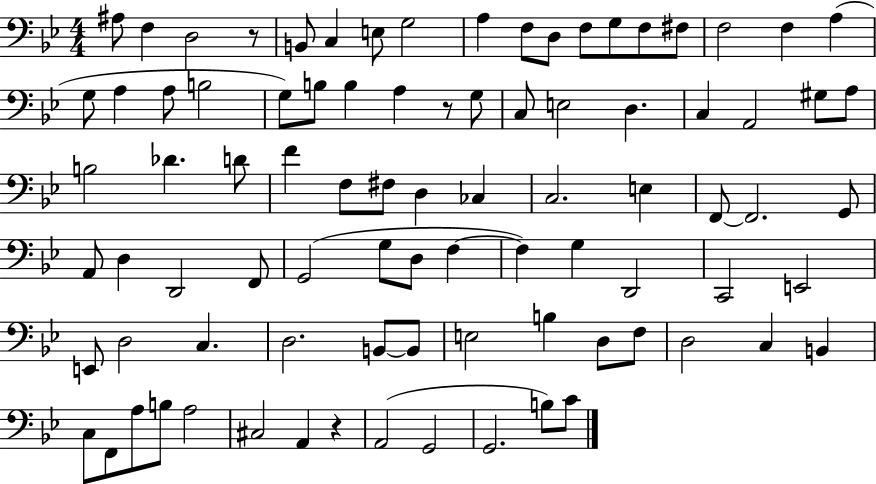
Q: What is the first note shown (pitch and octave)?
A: A#3